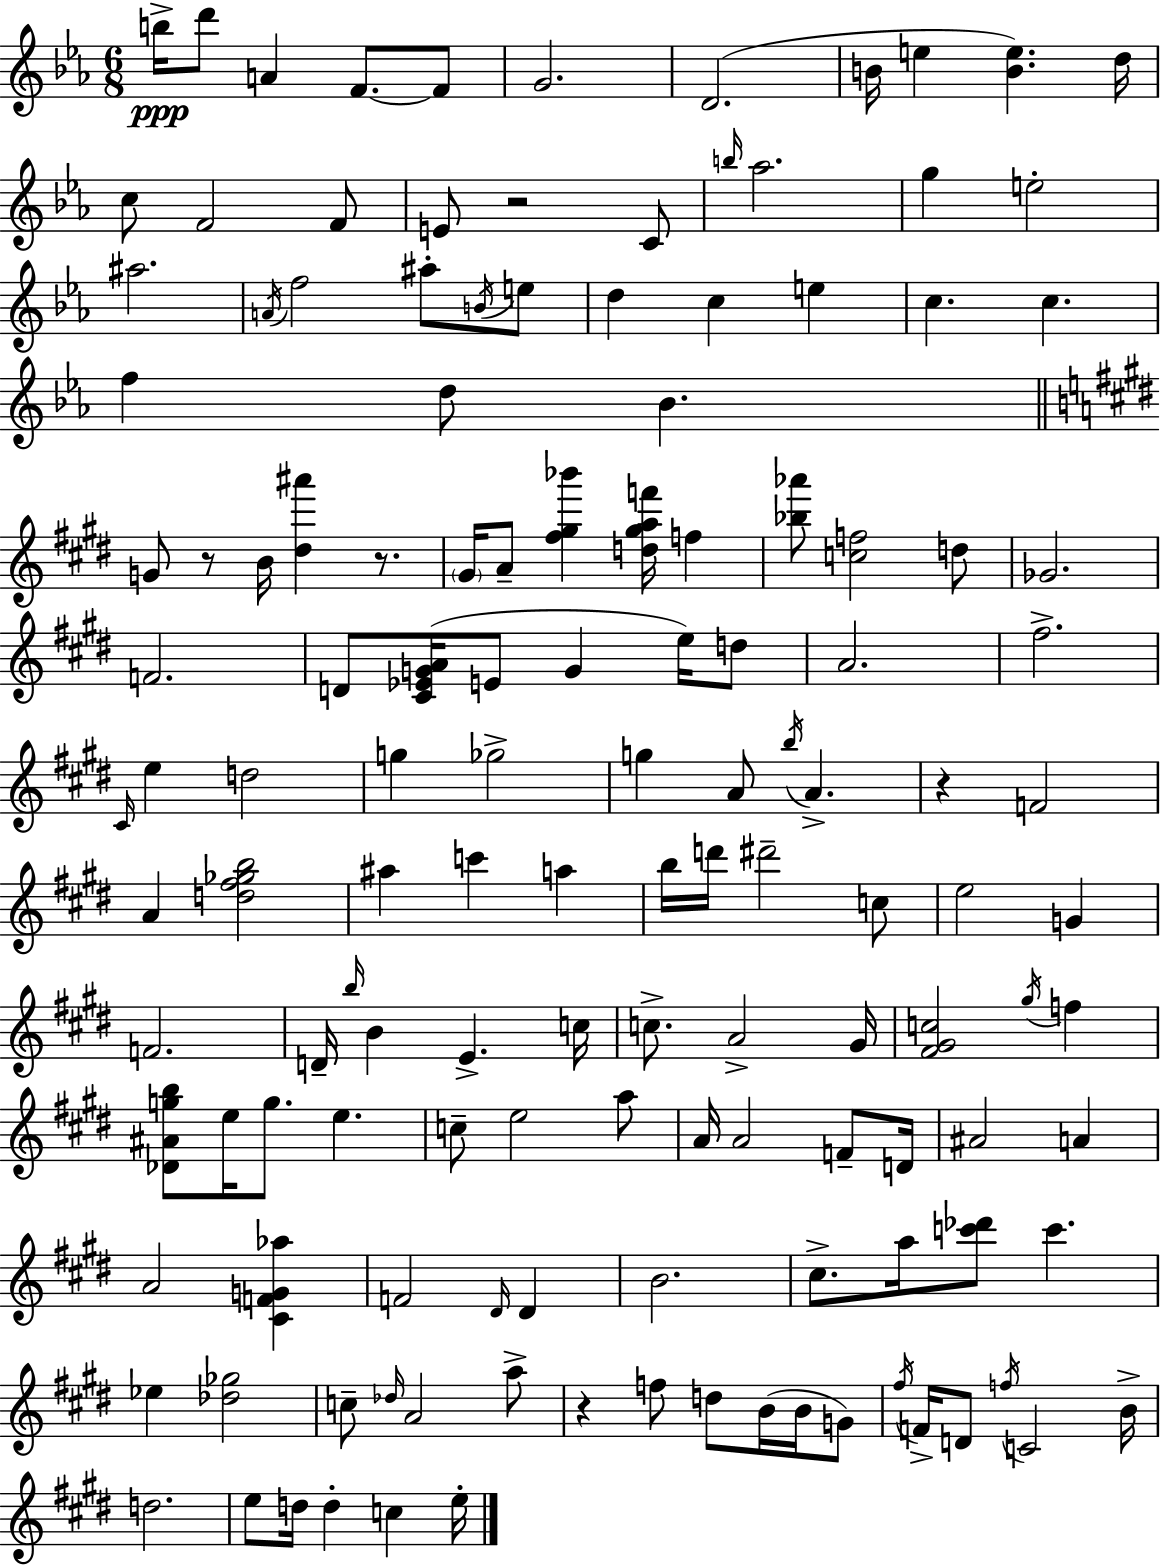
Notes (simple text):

B5/s D6/e A4/q F4/e. F4/e G4/h. D4/h. B4/s E5/q [B4,E5]/q. D5/s C5/e F4/h F4/e E4/e R/h C4/e {B5/s} Ab5/h. G5/q E5/h A#5/h. {A4/s} F5/h A#5/e {B4/s} E5/e D5/q C5/q E5/q C5/q. C5/q. F5/q D5/e Bb4/q. G4/e R/e B4/s [D#5,A#6]/q R/e. G#4/s A4/e [F#5,G#5,Bb6]/q [D5,G#5,A5,F6]/s F5/q [Bb5,Ab6]/e [C5,F5]/h D5/e Gb4/h. F4/h. D4/e [C#4,Eb4,G4,A4]/s E4/e G4/q E5/s D5/e A4/h. F#5/h. {C#4/s} E5/q D5/h G5/q Gb5/h G5/q A4/e {B5/s} A4/q. R/q F4/h A4/q [D5,F#5,Gb5,B5]/h A#5/q C6/q A5/q B5/s D6/s D#6/h C5/e E5/h G4/q F4/h. D4/s {B5/s} B4/q E4/q. C5/s C5/e. A4/h G#4/s [F#4,G#4,C5]/h {G#5/s} F5/q [Db4,A#4,G5,B5]/e E5/s G5/e. E5/q. C5/e E5/h A5/e A4/s A4/h F4/e D4/s A#4/h A4/q A4/h [C#4,F4,G4,Ab5]/q F4/h {D#4/s} D#4/q B4/h. C#5/e. A5/s [C6,Db6]/e C6/q. Eb5/q [Db5,Gb5]/h C5/e {Db5/s} A4/h A5/e R/q F5/e D5/e B4/s B4/s G4/e {F#5/s} F4/s D4/e {F5/s} C4/h B4/s D5/h. E5/e D5/s D5/q C5/q E5/s